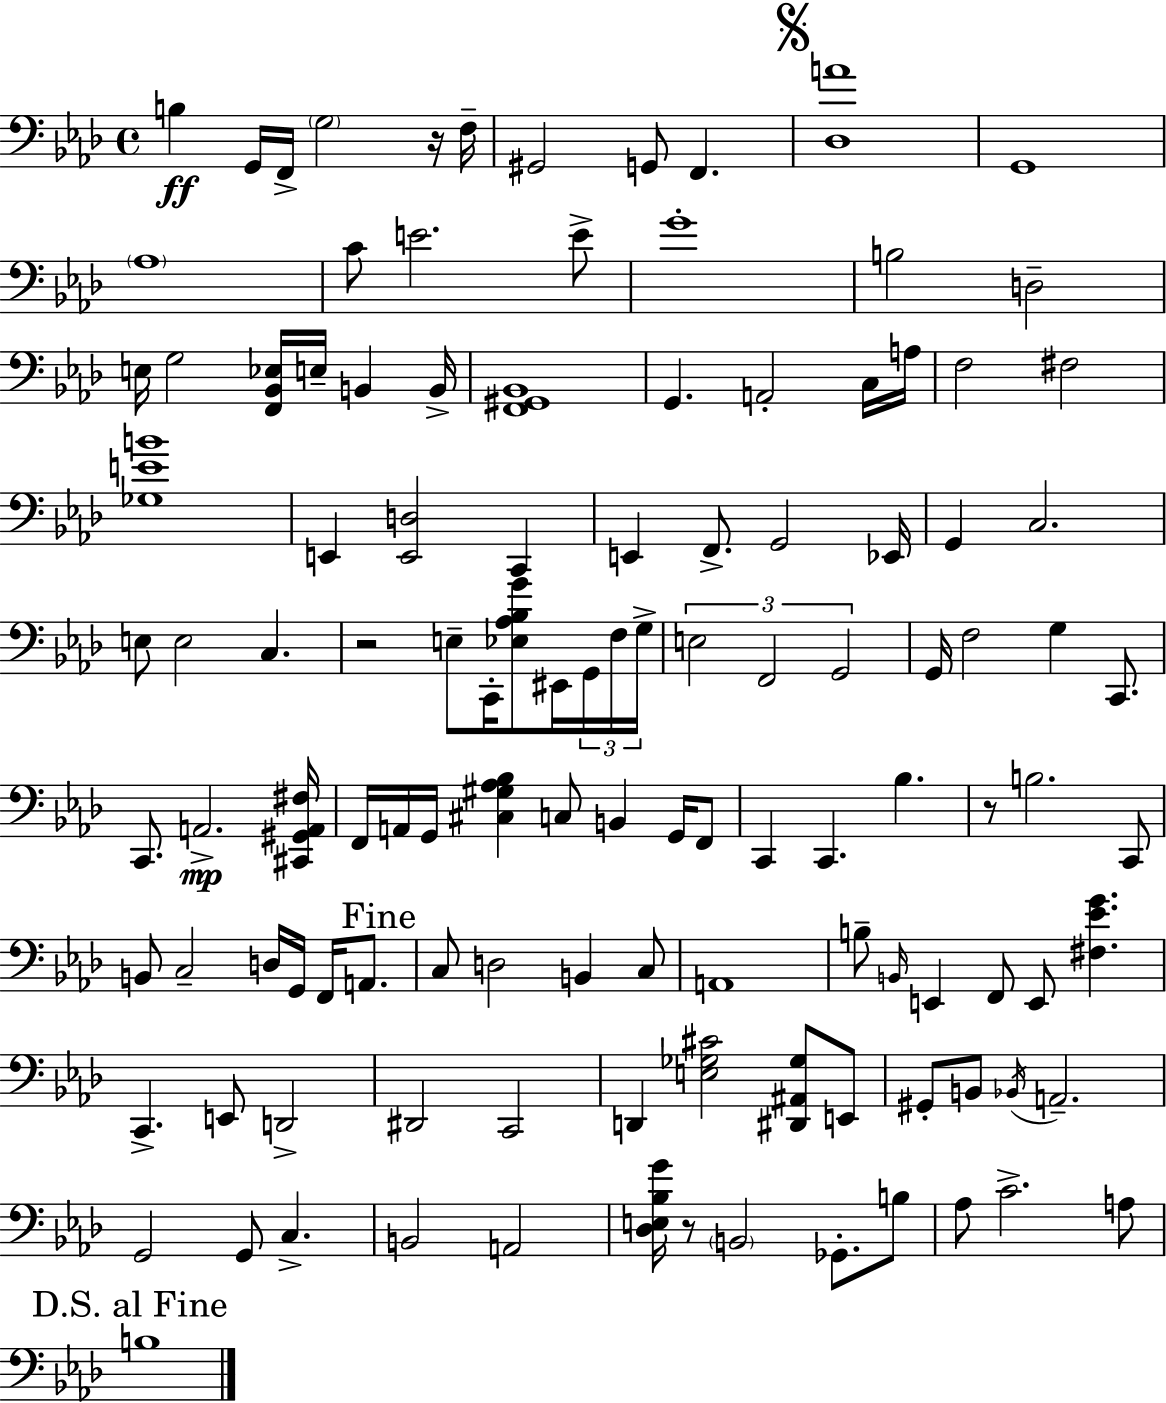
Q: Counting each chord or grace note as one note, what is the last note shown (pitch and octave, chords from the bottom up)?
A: B3